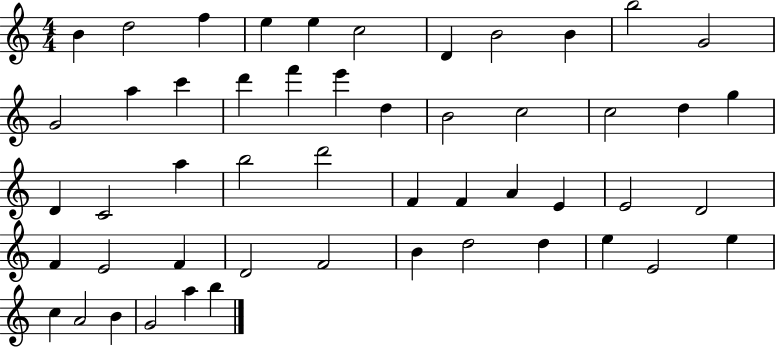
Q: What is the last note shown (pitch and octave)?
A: B5